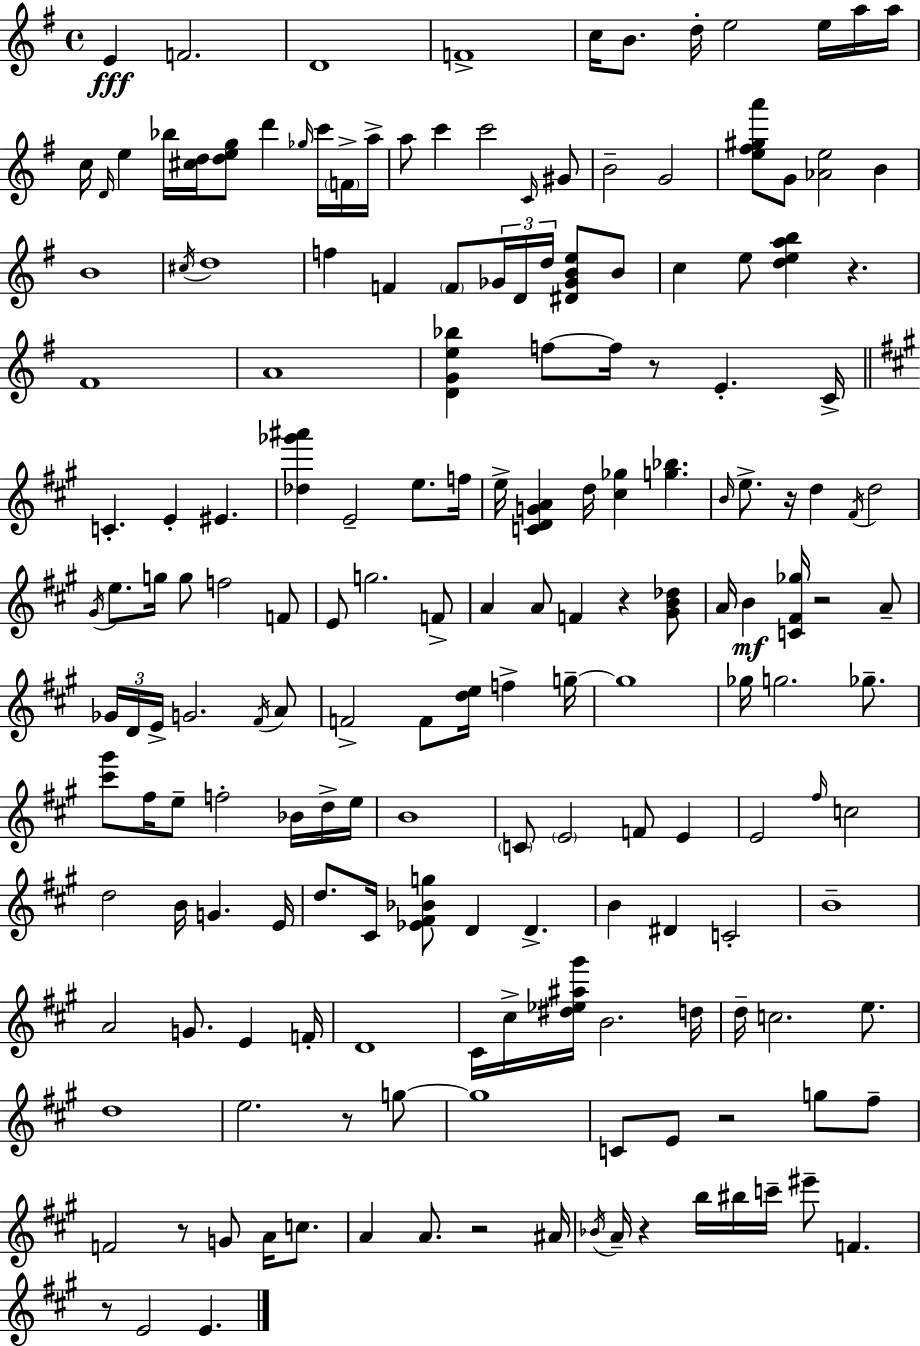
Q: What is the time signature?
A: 4/4